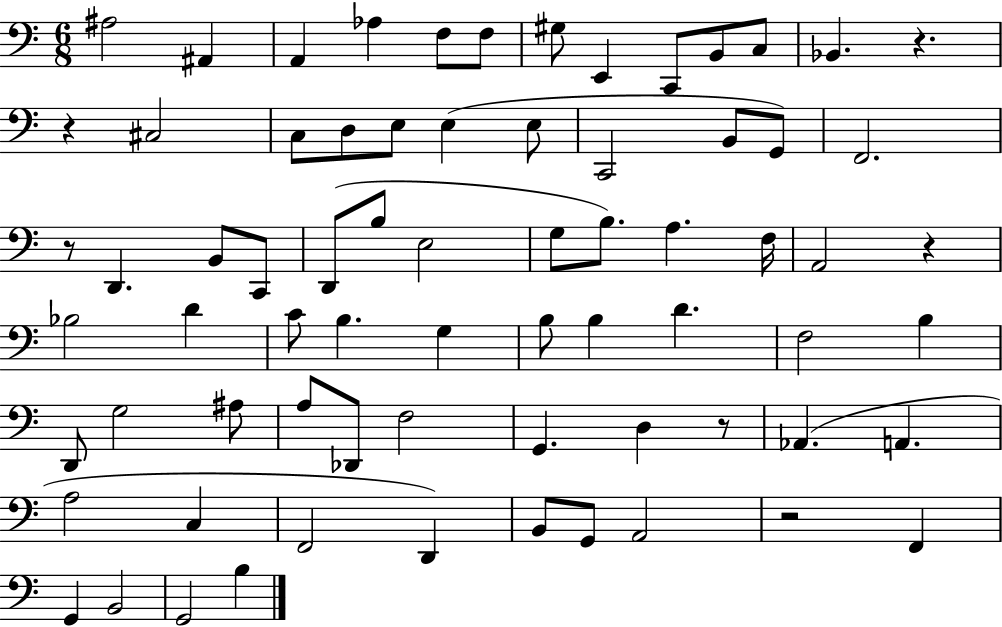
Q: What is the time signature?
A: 6/8